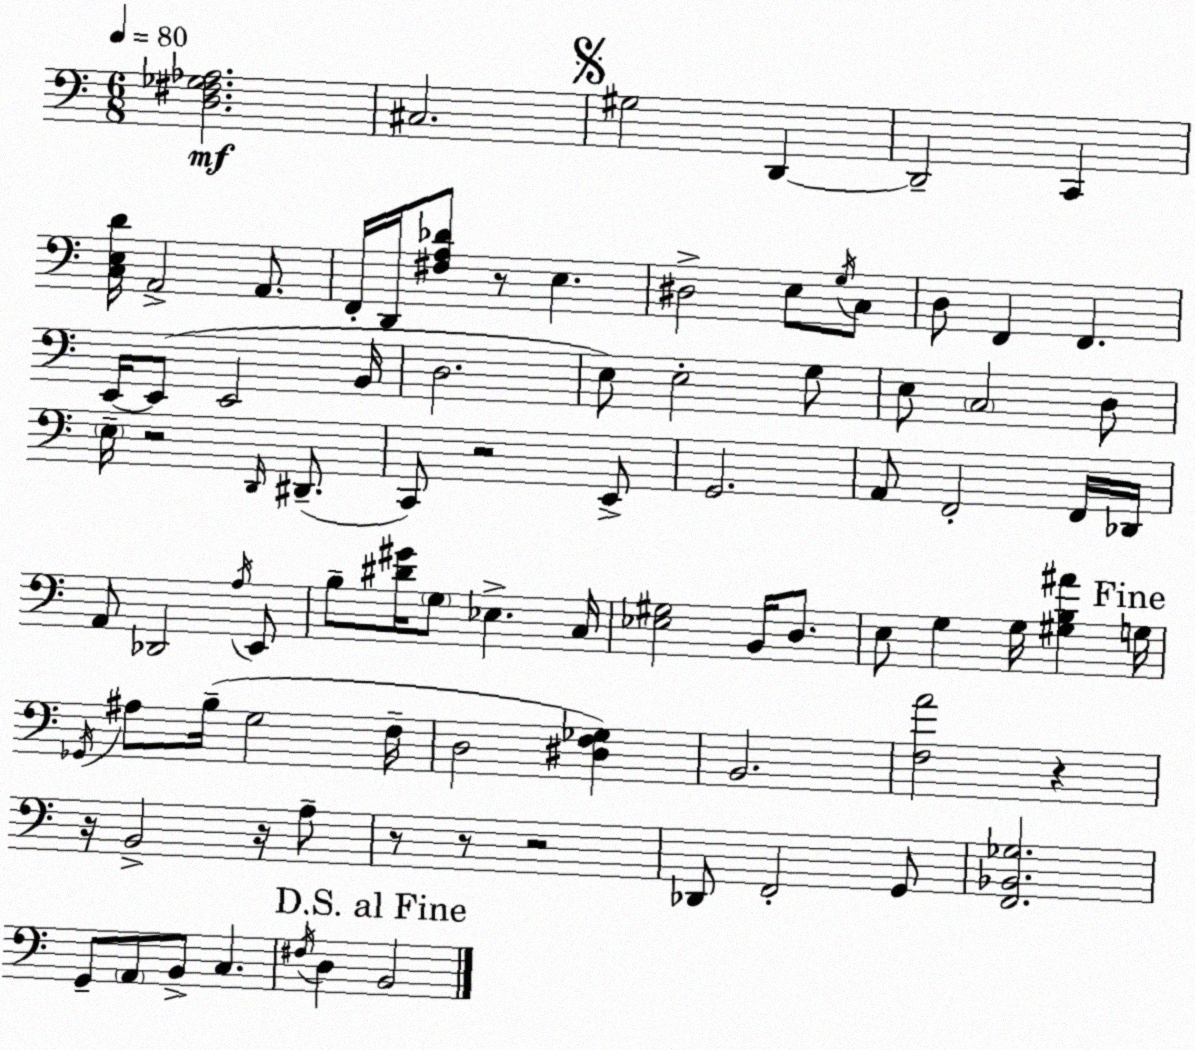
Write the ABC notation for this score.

X:1
T:
M:6/8
L:1/8
Q:1/4=80
K:C clef=bass
!mf![D,^F,_G,_A,]6 | ^C,6 !segno!| ^G,4 D,,2- | !tenuto!D,,4 C,,2 |
[C,E,D]/2 !accent!A,,4 A,,3/2 | .F,,/2 D,,/2 [^F,A,_D] z E,3 | !accent!^D,4 E, {/G,/2} C, | D, F,,2 F,,3 |
E,,/2- (E,, E,,4 B,,/2 | D,6 | E,) .E,4 G, | E, C,4 D, |
!tenuto!E,/2 z4 {D,,/2} (!tenuto!^D,,3/2 | C,,) z4 !accent!E,, | G,,6 | A,, .F,,4 F,,/2 _D,,/2 |
A,, _D,,4 {/A,/2} E,, | !tenuto!B, [^D^G]/2 =G, !accent!_E,3 C,/2 | [_E,^G,]4 B,,/2 D,3/2 | E, G,2 G,/2 [^G,B,^A]2 =G,/2 "^Fine"|
{/_G,,/2} ^A, (!tenuto!B,/2 =G,4 !tenuto!F,/2 | D,4 [^D,F,_G,]2) | B,,6 | [F,A]4 z2 |
z/2 !accent!B,,4 z/2 !tenuto!A, | z z z4 | _D,, .F,,4 G,, | [F,,_B,,_G,]6 |
!tenuto!G,, A,, !accent!B,, C,3 | {/^F,/2} D,2 B,,4 "^D.S. al Fine"|]